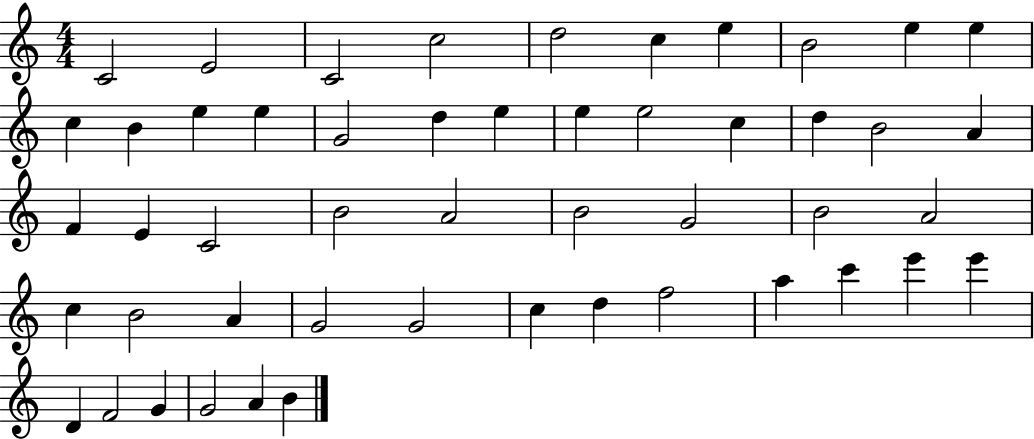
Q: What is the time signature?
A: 4/4